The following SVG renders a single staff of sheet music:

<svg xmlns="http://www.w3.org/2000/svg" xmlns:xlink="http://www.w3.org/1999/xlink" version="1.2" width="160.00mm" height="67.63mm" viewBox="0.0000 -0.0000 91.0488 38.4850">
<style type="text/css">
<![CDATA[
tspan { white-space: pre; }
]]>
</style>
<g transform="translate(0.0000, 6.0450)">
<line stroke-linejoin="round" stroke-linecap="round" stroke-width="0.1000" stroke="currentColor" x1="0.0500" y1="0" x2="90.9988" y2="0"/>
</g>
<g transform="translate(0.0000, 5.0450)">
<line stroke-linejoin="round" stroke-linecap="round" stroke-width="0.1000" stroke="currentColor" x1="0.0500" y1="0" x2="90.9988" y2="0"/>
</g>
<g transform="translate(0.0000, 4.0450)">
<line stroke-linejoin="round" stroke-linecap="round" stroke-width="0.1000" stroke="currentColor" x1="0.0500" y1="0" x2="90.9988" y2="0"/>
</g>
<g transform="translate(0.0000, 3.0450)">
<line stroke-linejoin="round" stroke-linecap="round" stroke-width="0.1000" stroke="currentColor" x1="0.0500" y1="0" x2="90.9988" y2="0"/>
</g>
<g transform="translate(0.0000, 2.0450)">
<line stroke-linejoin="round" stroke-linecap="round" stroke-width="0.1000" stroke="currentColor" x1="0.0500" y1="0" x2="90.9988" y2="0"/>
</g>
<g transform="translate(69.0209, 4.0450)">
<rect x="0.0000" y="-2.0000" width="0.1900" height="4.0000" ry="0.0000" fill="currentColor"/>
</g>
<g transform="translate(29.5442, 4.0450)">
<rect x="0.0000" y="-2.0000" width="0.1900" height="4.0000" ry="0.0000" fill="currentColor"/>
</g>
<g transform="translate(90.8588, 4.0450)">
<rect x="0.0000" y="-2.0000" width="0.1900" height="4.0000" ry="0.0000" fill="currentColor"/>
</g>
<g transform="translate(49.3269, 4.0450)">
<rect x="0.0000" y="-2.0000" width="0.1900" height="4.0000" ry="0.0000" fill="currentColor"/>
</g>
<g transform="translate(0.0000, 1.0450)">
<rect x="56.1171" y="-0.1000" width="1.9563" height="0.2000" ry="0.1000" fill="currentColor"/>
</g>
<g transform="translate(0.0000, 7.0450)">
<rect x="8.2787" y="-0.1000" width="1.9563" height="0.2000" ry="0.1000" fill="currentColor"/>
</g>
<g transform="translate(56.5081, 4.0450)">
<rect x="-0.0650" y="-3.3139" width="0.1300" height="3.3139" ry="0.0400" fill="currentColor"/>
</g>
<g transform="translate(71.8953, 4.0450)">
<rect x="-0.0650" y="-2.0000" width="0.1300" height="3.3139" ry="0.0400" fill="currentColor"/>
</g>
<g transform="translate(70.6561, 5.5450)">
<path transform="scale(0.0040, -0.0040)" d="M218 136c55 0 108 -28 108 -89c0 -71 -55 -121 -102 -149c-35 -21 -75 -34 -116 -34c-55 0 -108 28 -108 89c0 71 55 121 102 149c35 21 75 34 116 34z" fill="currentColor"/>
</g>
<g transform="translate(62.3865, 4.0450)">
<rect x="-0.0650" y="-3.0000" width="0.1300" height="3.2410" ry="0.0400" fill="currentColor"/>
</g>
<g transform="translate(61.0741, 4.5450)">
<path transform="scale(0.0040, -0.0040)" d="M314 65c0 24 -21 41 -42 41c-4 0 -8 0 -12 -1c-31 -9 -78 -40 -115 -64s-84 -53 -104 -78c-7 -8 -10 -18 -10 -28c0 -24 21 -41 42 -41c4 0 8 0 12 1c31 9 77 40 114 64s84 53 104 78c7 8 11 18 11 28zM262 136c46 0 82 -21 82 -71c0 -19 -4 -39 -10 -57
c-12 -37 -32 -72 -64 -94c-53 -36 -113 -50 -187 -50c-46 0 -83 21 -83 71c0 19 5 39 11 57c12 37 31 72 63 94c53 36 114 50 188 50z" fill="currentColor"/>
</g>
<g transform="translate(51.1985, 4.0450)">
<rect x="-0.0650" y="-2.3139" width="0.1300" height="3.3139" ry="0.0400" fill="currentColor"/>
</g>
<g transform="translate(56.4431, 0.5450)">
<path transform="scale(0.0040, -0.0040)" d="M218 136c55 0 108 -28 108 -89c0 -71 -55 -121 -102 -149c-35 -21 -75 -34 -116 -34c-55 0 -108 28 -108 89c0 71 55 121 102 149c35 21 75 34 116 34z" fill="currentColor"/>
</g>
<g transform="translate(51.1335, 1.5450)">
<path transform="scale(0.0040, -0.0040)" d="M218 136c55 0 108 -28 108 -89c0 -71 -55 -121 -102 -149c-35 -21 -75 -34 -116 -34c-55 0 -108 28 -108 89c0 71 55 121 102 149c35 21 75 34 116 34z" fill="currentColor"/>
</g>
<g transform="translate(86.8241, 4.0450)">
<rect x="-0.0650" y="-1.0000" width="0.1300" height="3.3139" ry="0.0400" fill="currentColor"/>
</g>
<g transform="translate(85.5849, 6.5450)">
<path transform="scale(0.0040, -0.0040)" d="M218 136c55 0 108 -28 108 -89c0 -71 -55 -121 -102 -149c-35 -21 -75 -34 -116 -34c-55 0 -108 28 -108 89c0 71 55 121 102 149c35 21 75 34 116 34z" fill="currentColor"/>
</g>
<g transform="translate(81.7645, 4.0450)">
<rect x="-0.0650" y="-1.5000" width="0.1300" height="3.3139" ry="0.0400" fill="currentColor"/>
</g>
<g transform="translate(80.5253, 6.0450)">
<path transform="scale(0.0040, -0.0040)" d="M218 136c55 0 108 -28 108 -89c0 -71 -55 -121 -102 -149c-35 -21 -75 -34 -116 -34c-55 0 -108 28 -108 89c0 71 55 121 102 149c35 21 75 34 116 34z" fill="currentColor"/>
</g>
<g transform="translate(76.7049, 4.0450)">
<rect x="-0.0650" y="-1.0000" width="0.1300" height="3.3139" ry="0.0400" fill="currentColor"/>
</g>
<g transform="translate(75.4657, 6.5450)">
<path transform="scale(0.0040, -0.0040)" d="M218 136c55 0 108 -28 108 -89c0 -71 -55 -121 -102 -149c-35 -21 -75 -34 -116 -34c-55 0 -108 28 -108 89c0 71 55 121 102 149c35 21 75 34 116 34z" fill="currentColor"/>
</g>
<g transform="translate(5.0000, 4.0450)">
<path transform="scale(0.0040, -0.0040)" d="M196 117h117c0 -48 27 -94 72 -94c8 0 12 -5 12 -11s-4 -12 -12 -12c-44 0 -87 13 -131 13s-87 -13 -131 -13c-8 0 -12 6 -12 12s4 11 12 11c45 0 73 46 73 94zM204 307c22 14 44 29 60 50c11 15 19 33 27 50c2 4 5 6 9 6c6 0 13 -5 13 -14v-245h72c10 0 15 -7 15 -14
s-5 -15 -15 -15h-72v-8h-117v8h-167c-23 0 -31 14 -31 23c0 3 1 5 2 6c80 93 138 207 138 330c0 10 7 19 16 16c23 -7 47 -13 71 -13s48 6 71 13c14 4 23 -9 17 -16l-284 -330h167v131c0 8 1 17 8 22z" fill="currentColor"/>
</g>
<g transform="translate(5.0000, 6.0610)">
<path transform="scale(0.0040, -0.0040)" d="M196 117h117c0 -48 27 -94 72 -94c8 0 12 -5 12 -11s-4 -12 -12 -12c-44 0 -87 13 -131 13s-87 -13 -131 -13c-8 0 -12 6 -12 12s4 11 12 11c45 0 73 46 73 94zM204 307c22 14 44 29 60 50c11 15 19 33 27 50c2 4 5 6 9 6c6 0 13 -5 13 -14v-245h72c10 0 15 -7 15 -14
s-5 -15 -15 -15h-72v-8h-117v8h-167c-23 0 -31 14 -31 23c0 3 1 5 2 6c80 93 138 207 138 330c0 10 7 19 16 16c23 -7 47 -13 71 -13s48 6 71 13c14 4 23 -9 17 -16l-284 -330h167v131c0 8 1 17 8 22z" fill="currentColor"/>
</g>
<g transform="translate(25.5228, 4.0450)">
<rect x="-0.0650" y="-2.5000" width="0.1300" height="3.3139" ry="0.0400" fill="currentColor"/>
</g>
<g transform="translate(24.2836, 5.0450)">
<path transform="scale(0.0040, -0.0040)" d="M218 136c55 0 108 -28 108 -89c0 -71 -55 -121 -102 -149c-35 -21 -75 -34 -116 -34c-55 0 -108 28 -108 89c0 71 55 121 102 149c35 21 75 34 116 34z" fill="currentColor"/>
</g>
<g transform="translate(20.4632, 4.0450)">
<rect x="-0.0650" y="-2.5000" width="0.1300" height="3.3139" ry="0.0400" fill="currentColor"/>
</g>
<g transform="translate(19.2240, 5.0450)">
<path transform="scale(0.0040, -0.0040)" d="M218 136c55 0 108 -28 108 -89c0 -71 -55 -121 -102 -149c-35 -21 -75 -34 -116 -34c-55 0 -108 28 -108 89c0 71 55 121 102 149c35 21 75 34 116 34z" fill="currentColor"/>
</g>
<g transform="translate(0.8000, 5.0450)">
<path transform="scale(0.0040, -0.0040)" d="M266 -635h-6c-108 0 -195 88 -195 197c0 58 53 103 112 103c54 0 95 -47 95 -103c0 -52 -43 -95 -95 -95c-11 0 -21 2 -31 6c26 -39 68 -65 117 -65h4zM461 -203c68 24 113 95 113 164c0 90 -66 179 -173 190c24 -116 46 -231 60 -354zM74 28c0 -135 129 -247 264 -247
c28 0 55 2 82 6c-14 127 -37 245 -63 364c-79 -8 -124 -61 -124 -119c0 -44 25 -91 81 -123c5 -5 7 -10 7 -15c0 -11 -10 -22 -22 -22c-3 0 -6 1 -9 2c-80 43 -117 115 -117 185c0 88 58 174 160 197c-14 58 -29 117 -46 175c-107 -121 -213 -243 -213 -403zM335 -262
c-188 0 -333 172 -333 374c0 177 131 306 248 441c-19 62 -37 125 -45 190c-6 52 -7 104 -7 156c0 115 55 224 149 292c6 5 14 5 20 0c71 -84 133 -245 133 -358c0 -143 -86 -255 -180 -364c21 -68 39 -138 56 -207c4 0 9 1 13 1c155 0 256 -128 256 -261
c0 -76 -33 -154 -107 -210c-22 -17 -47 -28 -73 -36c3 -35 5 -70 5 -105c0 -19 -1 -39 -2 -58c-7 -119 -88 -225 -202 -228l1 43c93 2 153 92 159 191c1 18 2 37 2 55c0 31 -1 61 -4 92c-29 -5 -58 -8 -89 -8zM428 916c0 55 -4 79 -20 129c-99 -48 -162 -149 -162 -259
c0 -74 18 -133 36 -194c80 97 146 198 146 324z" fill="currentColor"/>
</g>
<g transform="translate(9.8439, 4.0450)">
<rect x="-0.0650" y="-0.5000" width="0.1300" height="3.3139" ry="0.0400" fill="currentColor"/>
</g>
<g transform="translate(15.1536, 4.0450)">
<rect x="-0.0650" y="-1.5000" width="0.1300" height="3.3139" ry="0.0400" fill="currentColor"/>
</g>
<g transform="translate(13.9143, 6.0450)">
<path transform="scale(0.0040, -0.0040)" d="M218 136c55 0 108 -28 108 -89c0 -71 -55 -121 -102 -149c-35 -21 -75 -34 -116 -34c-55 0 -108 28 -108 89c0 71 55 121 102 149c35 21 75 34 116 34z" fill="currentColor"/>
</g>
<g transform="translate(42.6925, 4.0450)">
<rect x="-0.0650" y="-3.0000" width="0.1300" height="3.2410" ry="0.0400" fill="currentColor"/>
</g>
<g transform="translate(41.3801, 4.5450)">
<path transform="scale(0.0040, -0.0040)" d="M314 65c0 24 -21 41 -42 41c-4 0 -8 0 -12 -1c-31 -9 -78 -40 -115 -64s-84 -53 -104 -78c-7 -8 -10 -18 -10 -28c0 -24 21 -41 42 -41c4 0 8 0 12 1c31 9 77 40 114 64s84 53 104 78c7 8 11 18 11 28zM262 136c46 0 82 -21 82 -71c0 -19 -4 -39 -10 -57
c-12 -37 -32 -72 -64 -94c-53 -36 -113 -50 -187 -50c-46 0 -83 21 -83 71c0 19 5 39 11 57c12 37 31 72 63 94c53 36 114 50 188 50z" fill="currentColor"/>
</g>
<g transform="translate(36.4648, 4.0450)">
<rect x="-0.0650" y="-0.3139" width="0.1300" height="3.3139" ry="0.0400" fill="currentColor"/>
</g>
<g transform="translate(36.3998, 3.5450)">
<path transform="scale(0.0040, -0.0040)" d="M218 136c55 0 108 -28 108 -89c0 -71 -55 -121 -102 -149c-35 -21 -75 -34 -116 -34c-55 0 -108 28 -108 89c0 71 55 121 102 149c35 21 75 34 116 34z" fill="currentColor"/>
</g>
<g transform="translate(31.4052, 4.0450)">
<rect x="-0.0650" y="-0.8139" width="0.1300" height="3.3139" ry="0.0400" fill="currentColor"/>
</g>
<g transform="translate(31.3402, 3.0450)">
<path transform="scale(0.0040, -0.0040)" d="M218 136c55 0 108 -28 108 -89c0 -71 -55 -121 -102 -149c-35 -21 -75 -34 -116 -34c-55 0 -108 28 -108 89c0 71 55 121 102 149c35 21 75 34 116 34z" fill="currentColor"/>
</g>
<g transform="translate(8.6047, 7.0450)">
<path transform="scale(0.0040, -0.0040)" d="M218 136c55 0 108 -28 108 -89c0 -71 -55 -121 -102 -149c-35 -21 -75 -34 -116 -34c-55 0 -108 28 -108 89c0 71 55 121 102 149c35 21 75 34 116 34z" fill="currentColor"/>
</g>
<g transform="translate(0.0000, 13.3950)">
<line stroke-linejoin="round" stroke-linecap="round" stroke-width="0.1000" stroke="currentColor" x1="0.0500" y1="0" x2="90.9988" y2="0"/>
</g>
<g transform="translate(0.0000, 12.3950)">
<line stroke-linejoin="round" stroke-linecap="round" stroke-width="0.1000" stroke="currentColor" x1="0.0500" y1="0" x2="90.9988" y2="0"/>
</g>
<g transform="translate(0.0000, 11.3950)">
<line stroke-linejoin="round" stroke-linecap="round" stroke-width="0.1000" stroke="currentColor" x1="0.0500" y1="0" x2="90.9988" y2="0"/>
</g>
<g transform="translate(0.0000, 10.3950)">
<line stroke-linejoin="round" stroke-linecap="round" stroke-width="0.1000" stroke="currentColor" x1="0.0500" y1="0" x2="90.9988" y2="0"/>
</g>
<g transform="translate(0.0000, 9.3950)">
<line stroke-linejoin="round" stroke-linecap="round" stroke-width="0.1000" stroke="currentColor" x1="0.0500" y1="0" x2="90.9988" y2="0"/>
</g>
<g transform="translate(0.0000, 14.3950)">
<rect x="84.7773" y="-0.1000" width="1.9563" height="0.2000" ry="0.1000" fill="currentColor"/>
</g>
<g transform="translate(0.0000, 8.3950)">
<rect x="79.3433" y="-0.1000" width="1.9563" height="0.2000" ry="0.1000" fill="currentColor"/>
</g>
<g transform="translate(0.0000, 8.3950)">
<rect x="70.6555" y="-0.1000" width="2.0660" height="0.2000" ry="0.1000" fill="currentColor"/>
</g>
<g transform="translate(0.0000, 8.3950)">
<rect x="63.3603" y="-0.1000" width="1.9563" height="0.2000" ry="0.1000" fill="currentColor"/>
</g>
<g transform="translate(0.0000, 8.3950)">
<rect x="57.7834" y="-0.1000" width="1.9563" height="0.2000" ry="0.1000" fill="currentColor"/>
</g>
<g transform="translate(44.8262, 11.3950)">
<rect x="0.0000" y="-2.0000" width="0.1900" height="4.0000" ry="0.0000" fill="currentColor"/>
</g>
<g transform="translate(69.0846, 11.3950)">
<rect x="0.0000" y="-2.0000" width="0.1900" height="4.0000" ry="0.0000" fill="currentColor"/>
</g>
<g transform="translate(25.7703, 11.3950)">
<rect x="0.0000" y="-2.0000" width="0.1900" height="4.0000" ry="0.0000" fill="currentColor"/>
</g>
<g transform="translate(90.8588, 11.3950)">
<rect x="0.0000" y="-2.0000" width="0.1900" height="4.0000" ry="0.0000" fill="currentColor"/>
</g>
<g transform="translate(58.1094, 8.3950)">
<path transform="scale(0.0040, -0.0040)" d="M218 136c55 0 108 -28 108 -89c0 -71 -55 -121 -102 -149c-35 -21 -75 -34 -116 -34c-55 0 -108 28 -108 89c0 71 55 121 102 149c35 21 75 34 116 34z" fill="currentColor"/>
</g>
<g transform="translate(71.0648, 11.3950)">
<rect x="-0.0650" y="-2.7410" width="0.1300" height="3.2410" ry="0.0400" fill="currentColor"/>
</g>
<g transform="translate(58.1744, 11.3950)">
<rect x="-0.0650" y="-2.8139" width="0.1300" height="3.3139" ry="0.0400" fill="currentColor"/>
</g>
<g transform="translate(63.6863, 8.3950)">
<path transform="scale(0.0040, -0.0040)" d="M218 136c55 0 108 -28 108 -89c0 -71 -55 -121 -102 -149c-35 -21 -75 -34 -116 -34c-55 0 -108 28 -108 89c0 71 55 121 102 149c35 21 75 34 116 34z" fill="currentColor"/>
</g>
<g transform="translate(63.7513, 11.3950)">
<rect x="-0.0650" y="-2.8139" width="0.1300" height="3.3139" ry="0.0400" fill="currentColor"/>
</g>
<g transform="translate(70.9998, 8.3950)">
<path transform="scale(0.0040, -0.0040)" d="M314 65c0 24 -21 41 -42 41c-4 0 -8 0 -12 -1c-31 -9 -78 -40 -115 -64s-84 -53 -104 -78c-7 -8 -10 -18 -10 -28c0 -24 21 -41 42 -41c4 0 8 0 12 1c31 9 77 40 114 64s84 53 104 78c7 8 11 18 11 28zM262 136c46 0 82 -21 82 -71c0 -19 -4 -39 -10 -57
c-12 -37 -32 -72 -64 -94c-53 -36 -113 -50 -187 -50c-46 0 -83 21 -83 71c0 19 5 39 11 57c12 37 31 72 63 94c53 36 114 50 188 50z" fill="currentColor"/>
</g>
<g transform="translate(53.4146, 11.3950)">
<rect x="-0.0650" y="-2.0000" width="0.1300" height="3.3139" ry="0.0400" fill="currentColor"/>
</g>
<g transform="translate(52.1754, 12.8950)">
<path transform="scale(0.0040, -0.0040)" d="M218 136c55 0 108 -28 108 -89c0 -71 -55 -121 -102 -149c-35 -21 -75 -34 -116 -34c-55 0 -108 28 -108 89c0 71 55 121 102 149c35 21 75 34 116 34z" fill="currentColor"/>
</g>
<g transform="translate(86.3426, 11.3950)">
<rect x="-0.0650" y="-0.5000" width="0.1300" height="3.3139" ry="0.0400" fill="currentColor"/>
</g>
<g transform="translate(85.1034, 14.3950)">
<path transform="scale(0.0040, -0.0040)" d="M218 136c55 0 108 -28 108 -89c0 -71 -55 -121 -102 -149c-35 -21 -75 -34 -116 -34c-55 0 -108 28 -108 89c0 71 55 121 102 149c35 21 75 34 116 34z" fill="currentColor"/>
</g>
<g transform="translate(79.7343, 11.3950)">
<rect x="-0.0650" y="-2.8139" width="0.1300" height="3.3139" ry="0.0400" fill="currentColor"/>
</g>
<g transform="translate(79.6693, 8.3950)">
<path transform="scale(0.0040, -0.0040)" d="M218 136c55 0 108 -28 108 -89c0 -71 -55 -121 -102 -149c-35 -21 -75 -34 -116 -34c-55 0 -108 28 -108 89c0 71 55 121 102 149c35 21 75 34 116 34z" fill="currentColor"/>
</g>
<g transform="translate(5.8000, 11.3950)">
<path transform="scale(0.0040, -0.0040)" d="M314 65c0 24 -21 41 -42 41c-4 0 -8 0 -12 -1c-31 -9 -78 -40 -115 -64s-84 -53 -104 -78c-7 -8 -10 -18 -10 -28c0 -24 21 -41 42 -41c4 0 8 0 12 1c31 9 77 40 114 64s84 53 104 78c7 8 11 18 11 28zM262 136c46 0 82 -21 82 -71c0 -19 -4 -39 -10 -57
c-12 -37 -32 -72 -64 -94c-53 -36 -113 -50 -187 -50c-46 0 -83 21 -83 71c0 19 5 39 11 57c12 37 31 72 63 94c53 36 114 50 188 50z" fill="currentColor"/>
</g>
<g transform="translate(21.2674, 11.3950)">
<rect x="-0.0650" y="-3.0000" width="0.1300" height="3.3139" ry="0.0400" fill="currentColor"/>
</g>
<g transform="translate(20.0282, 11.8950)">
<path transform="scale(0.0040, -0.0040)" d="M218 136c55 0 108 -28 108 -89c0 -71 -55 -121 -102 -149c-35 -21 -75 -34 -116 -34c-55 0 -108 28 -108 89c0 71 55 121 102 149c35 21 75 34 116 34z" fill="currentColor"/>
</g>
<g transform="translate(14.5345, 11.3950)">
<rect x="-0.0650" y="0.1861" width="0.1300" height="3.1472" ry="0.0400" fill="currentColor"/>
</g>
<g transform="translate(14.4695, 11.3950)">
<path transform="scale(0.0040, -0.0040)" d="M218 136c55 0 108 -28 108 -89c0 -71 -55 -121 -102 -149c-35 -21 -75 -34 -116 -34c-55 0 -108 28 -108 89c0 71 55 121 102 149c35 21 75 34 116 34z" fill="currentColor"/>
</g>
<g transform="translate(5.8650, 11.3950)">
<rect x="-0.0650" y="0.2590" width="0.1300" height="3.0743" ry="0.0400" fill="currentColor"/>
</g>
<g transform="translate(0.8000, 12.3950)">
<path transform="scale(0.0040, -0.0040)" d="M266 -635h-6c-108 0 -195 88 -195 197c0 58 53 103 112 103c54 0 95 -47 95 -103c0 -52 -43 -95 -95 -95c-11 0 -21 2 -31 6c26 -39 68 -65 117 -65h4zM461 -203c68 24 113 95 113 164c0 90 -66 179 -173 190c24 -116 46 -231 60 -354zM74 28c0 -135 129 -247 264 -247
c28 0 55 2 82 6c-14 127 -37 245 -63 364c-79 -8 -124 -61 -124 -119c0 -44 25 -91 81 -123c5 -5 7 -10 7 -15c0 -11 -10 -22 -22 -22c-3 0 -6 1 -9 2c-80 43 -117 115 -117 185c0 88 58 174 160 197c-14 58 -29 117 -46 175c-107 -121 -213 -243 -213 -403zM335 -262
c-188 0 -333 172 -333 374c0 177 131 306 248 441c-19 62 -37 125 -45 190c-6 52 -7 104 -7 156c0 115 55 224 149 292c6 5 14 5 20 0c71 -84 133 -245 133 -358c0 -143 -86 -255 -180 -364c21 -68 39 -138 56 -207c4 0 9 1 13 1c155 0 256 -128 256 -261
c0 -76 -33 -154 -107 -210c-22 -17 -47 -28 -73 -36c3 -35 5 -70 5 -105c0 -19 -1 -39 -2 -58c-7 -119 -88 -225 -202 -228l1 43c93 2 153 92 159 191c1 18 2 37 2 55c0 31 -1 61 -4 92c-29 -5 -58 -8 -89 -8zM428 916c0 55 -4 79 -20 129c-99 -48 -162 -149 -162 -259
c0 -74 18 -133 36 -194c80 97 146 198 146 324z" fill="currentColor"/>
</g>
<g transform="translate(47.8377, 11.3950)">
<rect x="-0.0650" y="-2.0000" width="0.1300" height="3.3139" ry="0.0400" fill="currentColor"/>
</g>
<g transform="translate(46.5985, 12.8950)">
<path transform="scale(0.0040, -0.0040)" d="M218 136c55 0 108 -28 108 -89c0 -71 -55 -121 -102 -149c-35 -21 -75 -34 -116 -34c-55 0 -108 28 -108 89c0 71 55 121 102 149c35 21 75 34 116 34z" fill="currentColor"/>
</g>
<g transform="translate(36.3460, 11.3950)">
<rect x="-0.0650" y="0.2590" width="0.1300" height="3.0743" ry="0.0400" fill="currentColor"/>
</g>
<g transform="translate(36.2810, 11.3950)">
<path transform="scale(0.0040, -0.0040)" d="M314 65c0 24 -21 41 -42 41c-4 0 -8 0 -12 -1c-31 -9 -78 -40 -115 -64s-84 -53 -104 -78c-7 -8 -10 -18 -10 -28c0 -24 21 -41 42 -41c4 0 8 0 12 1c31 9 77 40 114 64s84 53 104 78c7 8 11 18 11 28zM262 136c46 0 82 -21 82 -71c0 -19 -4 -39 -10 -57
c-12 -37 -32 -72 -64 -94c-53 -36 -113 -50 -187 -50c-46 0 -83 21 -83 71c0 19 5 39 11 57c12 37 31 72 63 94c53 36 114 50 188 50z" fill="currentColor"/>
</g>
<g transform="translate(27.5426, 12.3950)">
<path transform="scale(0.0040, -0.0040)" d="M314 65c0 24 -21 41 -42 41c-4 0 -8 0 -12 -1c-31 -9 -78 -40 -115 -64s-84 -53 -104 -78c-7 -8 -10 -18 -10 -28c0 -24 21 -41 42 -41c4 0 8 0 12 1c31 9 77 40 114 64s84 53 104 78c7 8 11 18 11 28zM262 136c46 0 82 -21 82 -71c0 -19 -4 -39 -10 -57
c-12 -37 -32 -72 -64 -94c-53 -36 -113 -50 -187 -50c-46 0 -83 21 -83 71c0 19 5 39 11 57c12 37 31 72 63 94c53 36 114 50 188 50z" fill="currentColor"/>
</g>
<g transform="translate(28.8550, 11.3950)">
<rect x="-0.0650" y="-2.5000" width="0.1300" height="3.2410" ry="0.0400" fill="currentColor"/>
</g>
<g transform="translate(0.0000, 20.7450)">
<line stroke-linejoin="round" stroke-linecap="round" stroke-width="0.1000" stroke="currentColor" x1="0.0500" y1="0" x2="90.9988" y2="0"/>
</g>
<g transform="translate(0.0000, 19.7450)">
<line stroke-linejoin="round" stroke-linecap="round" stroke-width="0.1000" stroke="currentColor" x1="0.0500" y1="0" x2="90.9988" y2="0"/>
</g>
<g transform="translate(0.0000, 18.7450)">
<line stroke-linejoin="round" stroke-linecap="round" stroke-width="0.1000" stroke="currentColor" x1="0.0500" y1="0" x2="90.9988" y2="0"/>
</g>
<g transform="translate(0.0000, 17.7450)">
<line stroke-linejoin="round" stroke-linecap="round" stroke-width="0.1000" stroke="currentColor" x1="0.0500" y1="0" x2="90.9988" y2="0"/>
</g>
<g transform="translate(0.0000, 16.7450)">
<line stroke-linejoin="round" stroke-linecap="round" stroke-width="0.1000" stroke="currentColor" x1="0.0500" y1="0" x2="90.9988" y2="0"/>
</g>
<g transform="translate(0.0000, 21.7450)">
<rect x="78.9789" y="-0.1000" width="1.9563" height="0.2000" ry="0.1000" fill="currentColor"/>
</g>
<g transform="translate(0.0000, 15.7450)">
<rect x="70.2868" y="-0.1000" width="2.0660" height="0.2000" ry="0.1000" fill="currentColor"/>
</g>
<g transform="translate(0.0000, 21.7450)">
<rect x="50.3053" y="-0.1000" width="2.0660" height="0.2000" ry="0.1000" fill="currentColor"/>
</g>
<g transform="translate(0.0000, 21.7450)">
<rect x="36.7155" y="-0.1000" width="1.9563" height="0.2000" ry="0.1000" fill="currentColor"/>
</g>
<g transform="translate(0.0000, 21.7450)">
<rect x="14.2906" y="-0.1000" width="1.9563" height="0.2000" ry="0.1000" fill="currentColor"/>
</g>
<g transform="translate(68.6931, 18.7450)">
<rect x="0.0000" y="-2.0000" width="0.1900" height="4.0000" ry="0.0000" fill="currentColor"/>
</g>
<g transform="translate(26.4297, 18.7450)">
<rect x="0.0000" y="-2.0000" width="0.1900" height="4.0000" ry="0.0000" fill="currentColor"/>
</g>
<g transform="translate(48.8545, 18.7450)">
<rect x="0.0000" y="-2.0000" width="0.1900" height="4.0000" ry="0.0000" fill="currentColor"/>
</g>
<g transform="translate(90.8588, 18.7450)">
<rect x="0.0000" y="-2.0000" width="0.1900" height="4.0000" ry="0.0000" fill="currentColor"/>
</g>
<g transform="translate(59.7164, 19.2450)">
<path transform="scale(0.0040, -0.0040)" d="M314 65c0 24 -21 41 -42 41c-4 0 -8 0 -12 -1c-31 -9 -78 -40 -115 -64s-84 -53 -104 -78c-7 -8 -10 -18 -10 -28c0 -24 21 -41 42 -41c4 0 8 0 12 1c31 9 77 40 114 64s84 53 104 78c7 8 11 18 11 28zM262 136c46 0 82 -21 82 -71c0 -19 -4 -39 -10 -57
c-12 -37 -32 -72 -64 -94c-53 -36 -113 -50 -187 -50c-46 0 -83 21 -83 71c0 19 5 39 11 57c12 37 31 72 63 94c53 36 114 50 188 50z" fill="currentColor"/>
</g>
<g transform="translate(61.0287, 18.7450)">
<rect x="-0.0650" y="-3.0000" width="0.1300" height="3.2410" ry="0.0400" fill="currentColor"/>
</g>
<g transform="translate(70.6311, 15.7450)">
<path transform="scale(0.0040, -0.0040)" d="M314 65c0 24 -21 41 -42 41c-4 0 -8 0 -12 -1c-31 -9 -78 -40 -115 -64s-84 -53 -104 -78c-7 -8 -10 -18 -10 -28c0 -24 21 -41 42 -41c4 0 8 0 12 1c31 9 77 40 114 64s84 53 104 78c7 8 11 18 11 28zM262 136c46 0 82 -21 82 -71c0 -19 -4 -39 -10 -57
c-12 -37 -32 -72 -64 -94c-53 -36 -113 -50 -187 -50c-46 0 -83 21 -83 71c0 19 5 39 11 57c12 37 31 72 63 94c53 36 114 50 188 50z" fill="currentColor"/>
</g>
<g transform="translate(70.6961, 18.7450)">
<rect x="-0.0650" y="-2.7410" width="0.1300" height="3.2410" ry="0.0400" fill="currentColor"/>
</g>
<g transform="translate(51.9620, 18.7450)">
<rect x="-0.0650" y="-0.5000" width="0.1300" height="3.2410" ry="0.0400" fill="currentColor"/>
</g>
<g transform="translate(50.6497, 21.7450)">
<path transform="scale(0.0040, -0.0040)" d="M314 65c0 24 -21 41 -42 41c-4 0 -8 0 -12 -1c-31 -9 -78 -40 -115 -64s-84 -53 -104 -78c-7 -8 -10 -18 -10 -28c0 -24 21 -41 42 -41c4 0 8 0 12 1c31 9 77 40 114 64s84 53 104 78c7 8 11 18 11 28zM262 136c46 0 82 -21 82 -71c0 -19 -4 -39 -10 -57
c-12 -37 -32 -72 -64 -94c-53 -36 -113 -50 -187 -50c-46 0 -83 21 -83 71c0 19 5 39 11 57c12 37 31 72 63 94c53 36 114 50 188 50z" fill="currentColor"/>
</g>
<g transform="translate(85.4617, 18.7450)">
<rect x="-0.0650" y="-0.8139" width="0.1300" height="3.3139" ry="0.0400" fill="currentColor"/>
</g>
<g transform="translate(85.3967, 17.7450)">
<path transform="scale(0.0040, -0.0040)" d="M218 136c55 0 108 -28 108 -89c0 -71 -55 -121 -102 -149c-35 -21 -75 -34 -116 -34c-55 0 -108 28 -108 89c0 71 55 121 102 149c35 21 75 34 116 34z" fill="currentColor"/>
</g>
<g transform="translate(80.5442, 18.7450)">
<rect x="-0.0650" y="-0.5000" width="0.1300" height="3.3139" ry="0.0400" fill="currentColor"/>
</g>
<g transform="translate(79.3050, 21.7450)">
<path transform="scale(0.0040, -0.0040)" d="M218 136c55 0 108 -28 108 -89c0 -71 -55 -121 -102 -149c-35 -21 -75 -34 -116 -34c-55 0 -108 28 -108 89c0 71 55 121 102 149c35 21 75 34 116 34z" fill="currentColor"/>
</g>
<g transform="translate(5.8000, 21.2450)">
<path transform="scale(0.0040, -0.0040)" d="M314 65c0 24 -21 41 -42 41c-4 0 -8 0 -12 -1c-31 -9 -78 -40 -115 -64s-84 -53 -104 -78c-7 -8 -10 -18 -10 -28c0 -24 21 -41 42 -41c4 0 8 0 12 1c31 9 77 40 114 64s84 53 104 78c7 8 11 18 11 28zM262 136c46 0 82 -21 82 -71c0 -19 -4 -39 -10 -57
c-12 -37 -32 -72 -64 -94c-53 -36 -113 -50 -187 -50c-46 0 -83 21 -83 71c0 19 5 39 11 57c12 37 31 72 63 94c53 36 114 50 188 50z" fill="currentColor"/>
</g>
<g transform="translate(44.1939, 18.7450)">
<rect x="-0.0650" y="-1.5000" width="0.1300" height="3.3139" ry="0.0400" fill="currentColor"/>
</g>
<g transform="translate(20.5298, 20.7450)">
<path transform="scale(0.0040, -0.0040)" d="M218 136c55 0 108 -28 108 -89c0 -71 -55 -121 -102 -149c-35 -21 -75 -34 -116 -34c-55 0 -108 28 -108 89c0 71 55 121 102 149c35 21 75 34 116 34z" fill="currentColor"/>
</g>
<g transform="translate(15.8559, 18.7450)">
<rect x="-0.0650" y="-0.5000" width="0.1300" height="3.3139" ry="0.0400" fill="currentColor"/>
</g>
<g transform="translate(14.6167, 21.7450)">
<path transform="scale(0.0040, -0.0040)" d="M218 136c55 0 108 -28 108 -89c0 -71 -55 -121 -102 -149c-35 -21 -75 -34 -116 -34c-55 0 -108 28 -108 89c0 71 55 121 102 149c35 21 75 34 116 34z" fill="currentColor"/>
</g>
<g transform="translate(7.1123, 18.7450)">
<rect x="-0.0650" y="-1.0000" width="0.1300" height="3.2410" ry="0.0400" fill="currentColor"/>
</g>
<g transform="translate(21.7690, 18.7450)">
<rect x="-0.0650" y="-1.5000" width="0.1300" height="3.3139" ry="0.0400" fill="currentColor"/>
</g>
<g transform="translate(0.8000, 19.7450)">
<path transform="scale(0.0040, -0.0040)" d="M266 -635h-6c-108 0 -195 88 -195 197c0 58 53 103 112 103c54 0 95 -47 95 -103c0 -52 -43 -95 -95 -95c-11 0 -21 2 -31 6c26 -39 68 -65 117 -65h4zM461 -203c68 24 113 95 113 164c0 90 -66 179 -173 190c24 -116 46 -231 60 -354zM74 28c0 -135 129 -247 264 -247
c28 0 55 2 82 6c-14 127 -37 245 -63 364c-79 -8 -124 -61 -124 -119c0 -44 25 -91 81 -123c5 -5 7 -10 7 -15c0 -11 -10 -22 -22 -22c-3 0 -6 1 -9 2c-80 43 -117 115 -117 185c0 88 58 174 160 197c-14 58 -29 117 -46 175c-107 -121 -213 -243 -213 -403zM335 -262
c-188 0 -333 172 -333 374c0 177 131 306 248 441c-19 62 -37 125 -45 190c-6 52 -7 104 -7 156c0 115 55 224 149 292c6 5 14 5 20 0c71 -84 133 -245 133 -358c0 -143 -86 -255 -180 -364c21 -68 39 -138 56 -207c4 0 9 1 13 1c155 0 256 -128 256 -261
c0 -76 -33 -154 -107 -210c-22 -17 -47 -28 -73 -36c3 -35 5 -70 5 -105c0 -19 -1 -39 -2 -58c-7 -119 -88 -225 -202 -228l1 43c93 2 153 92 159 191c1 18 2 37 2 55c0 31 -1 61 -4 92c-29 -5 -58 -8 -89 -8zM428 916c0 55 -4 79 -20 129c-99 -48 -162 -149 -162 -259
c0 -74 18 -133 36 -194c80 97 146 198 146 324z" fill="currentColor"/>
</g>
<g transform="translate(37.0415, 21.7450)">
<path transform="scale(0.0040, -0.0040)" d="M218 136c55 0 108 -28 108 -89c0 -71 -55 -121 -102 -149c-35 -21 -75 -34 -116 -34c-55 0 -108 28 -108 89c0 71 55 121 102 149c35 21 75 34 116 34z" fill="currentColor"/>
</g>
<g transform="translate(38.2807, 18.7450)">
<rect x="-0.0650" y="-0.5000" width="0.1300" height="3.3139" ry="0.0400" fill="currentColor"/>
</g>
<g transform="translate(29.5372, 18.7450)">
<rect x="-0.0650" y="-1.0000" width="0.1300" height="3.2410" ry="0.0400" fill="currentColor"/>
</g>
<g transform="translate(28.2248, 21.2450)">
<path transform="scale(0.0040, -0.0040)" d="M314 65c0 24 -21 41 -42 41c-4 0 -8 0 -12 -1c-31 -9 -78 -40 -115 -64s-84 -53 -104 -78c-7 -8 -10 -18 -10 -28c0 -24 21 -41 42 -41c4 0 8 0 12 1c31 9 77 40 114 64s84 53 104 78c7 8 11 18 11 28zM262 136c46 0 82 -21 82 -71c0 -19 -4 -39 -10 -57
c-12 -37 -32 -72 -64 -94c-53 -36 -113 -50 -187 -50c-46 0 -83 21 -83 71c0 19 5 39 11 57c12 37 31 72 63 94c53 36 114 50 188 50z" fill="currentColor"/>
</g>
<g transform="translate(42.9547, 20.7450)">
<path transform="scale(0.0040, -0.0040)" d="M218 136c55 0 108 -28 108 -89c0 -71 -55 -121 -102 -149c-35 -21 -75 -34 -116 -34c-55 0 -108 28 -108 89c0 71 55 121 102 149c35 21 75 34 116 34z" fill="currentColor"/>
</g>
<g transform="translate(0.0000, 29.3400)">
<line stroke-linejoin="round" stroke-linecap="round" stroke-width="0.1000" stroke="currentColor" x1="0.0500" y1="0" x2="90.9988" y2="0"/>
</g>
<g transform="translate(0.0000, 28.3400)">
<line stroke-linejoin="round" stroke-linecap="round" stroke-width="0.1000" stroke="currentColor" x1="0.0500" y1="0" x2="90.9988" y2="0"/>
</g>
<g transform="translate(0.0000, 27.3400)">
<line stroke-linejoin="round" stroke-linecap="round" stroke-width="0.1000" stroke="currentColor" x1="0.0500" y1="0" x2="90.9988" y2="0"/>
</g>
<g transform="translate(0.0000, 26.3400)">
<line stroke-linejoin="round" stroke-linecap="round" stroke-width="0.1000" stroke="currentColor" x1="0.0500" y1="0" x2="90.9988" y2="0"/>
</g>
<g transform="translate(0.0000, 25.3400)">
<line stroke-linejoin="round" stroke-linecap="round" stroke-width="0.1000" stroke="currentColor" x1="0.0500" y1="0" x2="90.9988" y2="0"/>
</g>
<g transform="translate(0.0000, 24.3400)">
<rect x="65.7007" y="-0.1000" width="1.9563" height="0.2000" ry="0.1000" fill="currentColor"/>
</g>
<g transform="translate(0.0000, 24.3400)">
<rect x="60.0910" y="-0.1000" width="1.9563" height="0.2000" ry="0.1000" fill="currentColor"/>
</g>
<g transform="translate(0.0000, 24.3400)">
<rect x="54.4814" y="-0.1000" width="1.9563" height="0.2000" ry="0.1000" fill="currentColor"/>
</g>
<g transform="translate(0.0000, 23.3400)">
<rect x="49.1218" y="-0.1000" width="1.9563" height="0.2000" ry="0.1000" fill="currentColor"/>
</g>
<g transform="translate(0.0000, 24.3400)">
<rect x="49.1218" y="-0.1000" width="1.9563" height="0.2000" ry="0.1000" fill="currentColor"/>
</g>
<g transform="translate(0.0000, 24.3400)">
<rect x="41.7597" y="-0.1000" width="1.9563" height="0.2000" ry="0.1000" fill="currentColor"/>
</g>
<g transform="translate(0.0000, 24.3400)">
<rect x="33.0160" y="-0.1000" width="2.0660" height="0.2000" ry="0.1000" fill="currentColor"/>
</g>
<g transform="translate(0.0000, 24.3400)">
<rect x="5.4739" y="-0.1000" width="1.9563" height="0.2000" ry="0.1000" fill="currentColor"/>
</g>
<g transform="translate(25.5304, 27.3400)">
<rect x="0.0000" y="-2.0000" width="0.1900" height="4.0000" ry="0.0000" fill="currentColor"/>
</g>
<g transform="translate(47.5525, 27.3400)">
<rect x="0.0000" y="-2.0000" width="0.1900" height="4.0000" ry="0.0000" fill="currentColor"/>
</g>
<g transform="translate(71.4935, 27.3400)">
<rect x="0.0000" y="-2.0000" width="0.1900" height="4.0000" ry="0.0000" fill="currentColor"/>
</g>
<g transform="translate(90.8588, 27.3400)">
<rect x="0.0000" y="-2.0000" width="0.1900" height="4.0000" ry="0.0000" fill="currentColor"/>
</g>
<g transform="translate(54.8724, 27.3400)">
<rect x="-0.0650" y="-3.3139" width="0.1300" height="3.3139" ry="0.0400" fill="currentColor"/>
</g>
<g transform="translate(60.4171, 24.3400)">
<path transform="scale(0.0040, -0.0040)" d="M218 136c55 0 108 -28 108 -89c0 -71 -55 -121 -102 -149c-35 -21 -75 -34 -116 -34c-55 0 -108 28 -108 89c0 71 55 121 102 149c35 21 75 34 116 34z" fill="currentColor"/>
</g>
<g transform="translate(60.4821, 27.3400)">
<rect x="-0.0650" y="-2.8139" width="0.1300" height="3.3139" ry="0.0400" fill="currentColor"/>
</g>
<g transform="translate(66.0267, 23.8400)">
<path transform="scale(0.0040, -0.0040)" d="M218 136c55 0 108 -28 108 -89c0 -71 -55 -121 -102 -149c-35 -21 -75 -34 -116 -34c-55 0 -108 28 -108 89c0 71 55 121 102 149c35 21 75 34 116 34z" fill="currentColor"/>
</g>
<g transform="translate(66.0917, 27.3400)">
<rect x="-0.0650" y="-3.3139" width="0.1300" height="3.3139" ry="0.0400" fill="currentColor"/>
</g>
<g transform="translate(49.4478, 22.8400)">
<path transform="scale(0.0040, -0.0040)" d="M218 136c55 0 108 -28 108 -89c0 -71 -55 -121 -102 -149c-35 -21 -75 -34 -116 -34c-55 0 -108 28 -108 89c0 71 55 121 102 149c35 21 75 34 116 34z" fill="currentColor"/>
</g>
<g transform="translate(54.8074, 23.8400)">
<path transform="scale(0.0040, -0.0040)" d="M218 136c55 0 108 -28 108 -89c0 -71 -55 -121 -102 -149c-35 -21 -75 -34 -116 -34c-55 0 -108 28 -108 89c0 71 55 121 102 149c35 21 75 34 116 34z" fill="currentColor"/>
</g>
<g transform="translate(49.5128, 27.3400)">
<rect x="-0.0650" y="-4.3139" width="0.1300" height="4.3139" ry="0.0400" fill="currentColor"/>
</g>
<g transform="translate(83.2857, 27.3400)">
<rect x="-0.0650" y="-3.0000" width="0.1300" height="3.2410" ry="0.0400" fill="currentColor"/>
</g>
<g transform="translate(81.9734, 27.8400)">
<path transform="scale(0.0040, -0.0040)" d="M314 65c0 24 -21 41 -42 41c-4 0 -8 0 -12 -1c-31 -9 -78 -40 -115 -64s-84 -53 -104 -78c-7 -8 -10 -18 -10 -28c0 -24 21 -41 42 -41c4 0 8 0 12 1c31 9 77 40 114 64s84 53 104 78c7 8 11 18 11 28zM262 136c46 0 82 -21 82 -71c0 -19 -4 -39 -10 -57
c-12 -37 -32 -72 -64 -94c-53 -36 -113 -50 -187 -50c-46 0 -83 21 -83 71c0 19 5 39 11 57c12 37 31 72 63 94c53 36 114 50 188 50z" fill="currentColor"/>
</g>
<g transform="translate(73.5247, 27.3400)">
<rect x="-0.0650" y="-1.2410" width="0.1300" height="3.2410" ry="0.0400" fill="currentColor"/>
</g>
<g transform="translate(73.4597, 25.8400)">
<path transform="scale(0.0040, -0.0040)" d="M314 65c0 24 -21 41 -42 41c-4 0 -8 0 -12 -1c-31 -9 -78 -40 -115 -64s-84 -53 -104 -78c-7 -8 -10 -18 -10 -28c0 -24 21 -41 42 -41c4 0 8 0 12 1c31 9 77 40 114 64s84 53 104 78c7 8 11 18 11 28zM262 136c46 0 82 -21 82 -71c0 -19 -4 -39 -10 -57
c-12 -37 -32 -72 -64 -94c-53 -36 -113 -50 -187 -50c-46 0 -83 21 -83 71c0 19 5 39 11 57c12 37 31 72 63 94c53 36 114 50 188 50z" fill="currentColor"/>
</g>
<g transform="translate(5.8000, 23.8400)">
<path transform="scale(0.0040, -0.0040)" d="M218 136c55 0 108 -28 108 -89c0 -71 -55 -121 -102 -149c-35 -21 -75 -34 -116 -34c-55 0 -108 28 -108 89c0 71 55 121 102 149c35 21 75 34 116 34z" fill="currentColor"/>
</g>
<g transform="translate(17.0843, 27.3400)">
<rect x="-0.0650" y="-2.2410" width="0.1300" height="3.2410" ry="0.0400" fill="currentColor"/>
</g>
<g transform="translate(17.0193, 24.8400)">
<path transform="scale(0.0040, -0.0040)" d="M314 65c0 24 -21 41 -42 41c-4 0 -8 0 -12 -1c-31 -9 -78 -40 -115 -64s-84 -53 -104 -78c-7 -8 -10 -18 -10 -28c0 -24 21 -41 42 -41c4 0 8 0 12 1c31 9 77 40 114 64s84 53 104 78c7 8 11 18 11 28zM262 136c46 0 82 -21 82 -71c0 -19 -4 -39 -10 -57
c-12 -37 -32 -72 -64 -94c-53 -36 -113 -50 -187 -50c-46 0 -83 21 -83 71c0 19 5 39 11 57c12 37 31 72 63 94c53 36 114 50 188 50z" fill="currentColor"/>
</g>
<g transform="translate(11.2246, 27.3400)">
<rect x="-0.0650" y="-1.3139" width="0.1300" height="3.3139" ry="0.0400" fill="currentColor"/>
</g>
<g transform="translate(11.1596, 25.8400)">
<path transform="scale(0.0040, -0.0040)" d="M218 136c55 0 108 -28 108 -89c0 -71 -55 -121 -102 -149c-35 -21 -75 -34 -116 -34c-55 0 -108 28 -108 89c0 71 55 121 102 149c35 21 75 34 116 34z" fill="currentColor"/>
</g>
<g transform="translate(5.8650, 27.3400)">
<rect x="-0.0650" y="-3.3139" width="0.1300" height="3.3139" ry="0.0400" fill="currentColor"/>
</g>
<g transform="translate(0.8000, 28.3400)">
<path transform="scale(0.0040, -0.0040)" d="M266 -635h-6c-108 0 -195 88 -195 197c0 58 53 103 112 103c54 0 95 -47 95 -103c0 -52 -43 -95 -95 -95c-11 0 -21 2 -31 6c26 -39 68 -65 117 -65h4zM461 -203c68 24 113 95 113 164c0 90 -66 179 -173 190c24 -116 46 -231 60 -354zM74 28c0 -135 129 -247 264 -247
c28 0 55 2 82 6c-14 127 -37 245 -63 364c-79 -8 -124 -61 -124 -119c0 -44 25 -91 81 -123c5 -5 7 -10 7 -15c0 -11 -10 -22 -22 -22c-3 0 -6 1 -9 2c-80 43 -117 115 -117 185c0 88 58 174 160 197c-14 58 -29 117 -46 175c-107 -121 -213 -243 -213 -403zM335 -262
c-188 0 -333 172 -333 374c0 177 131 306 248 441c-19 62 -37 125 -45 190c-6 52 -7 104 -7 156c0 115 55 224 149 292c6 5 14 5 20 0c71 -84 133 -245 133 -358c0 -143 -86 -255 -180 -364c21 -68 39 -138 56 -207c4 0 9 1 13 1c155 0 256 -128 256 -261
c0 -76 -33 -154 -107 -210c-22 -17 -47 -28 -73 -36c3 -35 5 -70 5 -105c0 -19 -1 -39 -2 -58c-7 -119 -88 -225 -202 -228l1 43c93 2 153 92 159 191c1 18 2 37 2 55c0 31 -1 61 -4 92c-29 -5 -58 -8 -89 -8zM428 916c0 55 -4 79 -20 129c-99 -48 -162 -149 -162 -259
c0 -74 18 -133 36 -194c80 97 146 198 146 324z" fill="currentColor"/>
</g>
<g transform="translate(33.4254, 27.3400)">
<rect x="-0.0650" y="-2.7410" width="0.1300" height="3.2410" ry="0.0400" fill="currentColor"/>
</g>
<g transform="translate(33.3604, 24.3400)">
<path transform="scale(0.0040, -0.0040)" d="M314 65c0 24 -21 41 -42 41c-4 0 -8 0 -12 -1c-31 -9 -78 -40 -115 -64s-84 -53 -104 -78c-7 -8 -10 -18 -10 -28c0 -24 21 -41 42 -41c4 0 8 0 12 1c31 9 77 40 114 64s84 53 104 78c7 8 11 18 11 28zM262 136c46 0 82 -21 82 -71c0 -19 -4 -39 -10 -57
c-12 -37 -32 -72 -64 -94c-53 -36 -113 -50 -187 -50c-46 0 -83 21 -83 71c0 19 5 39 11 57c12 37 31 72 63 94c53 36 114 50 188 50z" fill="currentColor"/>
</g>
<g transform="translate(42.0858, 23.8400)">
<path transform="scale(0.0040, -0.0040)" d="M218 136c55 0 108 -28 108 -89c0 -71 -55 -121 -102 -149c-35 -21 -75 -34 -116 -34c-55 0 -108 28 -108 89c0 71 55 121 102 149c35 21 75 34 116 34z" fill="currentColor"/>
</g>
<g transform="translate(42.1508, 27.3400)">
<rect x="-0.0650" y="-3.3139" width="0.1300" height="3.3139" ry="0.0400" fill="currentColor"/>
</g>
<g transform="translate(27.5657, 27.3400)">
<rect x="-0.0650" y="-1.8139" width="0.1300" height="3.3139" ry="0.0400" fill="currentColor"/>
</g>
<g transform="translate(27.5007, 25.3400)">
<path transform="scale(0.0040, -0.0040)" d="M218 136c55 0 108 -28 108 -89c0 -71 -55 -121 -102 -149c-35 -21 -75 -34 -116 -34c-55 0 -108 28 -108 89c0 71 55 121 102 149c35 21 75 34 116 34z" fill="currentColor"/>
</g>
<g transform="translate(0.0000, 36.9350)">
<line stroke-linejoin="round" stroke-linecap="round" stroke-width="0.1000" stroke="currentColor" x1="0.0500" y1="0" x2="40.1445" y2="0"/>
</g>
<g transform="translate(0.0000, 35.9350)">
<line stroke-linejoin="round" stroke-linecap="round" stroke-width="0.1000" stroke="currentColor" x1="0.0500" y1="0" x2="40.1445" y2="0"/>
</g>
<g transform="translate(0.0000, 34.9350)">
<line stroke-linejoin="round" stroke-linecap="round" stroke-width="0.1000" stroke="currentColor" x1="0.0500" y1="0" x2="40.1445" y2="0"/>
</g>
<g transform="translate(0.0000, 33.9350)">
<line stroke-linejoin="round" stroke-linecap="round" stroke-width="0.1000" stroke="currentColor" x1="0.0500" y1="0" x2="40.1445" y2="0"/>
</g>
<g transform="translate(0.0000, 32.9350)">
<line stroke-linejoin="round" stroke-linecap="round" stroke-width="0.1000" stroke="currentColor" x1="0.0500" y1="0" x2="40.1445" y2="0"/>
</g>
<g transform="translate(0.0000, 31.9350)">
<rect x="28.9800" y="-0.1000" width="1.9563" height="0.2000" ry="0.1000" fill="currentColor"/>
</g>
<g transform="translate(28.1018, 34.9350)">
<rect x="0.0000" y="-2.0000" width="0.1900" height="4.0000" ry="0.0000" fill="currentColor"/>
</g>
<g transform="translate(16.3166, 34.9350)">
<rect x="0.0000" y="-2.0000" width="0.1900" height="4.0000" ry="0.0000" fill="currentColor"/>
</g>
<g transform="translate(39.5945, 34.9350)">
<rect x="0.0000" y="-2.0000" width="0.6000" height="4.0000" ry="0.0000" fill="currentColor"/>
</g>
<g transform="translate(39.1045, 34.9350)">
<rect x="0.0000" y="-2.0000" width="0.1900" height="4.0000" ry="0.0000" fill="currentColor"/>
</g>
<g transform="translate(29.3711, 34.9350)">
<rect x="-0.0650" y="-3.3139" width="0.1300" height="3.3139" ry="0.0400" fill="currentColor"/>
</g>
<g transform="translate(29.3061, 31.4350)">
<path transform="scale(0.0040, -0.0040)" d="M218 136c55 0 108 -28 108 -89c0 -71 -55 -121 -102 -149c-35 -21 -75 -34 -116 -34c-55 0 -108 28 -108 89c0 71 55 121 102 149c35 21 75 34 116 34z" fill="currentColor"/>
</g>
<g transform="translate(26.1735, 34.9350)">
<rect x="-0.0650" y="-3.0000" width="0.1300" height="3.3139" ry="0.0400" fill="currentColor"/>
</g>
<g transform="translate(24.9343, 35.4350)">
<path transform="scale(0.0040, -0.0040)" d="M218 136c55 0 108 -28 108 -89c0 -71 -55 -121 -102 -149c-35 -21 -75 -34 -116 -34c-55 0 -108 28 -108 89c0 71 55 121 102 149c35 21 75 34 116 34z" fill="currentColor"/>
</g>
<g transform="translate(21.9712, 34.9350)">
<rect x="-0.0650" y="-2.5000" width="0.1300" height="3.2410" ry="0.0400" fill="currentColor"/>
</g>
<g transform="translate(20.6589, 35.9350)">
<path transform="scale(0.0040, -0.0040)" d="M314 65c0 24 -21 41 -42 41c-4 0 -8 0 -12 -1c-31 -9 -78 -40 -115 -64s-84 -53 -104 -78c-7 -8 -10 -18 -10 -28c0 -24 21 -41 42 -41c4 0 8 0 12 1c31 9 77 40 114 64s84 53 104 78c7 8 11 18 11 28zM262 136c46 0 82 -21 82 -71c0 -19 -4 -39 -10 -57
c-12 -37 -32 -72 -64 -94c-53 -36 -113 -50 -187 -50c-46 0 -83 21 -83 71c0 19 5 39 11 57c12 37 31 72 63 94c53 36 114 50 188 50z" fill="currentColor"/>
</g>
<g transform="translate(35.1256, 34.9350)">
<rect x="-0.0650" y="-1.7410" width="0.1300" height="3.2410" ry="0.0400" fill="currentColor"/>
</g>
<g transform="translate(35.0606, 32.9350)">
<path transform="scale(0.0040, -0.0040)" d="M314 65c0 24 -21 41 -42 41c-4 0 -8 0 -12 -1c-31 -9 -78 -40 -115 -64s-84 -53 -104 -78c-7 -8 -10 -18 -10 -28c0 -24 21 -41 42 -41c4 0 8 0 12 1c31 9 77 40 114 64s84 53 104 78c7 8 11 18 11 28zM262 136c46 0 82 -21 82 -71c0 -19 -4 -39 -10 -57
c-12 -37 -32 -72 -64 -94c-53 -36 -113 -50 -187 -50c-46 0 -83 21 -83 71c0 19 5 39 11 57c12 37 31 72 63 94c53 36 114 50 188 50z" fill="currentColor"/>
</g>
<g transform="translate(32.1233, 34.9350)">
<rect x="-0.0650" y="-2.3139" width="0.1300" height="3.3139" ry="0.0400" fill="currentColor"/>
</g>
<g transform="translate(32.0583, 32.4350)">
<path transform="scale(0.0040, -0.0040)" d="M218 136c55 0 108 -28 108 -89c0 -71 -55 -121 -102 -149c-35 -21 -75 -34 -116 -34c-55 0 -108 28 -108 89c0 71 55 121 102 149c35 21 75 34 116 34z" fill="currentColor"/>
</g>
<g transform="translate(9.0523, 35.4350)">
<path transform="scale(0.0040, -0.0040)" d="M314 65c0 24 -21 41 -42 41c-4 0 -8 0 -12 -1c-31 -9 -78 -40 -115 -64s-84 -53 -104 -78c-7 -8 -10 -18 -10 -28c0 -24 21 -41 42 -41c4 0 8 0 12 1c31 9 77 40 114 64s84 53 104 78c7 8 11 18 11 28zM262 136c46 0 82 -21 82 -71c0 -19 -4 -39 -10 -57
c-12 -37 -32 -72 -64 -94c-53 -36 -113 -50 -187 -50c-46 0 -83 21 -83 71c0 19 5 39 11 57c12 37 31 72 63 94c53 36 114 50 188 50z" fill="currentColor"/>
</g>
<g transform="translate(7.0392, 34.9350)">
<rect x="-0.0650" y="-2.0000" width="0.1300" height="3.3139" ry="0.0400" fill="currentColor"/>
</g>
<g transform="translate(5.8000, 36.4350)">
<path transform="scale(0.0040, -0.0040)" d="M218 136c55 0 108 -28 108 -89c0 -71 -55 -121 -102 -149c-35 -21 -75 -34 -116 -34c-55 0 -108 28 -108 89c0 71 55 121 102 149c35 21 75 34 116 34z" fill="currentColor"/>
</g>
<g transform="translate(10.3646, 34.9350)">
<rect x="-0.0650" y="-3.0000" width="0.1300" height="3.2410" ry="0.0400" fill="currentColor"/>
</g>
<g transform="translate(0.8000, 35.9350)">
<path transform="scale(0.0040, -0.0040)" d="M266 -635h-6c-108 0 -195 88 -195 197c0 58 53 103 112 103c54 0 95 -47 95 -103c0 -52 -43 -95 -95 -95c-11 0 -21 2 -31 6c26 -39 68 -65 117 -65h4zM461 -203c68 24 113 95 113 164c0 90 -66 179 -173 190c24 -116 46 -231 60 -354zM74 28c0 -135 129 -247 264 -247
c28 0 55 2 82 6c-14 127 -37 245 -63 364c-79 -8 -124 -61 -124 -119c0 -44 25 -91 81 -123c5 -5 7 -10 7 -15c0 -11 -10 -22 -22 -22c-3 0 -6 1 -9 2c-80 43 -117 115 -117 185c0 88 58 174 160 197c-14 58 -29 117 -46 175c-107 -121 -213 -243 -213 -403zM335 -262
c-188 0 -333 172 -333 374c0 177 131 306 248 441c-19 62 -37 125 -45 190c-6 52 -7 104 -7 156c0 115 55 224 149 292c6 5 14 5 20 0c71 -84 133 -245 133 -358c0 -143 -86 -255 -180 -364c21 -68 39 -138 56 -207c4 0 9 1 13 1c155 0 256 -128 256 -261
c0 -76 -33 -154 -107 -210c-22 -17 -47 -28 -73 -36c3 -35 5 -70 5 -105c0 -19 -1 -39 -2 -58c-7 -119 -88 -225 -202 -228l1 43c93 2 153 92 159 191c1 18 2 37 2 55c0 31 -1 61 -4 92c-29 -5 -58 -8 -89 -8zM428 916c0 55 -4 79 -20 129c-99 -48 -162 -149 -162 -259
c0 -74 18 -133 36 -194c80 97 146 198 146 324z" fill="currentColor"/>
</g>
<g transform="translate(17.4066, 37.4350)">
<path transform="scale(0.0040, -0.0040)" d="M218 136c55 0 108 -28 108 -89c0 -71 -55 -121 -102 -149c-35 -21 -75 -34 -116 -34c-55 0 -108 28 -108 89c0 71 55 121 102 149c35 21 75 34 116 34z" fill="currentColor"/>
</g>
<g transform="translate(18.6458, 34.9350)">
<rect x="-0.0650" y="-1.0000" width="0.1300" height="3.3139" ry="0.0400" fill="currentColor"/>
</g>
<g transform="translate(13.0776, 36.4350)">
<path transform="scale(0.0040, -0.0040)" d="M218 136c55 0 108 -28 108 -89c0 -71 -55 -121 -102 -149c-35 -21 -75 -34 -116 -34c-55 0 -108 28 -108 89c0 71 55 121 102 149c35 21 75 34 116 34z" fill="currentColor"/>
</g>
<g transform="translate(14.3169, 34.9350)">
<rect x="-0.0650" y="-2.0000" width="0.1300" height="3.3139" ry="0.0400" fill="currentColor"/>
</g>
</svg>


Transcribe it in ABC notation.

X:1
T:
M:4/4
L:1/8
K:C
C2 E2 G2 G2 | d2 c2 A4 | g2 b2 A4 | F2 D2 E2 D2 |
B4 B2 A2 | G4 B4 | F2 F2 a2 a2 | a4 a2 C2 |
D4 C2 E2 | D4 C2 E2 | C4 A4 | a4 C2 d2 |
b2 e2 g4 | f2 a4 b2 | d'2 b2 a2 b2 | e4 A4 |
F2 A4 F2 | D2 G4 A2 | b2 g2 f4 |]